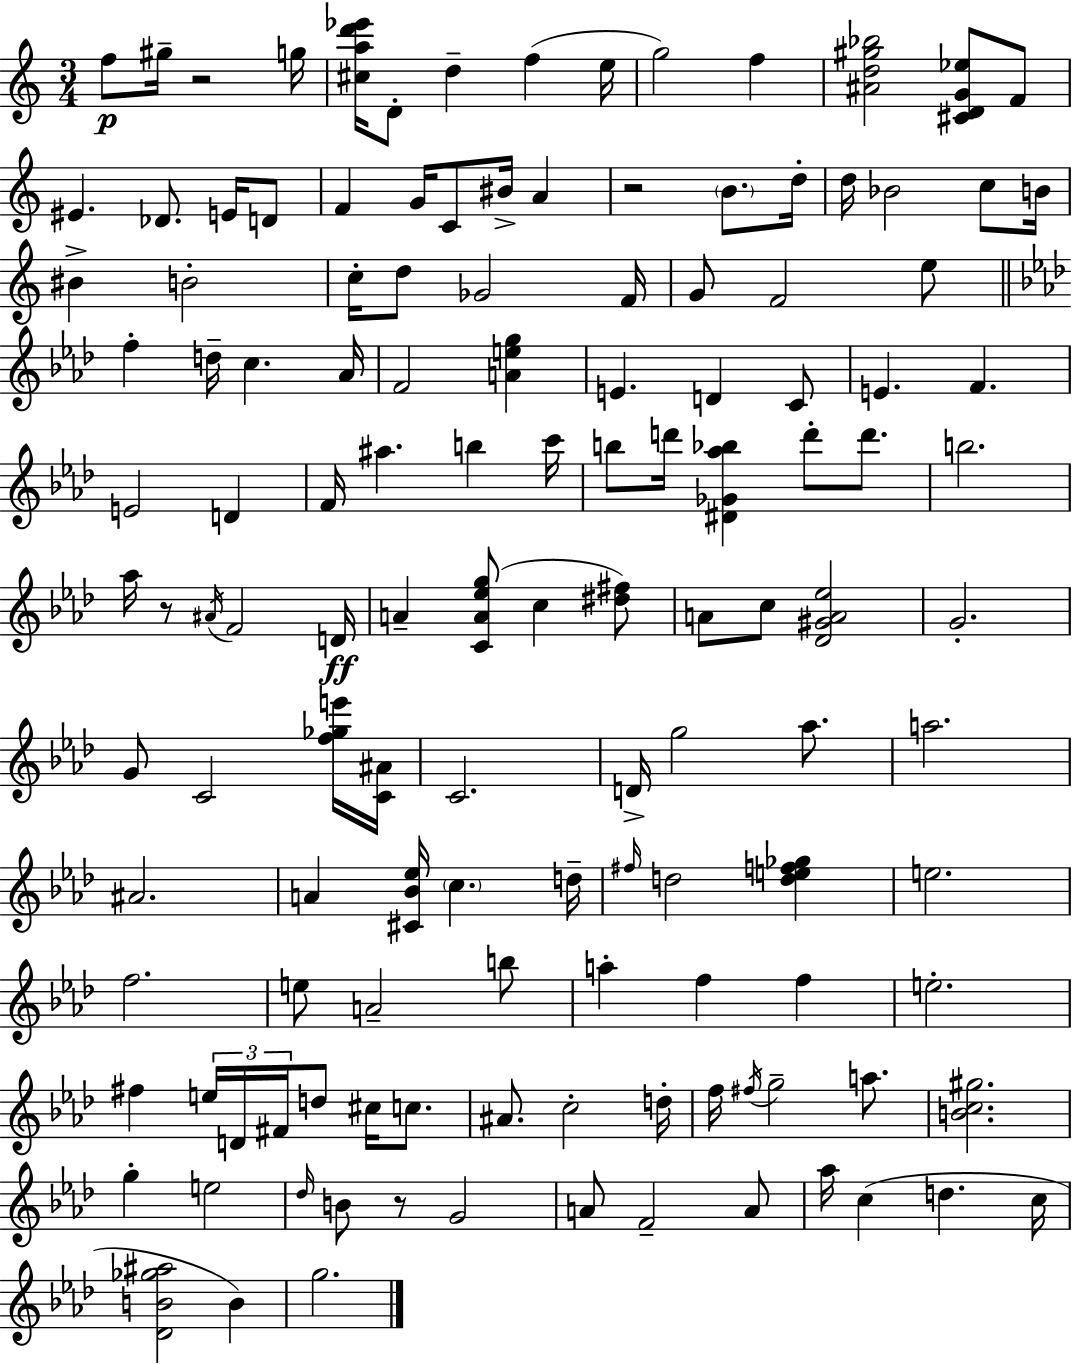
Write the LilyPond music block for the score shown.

{
  \clef treble
  \numericTimeSignature
  \time 3/4
  \key a \minor
  f''8\p gis''16-- r2 g''16 | <cis'' a'' d''' ees'''>16 d'8-. d''4-- f''4( e''16 | g''2) f''4 | <ais' d'' gis'' bes''>2 <cis' d' g' ees''>8 f'8 | \break eis'4. des'8. e'16 d'8 | f'4 g'16 c'8 bis'16-> a'4 | r2 \parenthesize b'8. d''16-. | d''16 bes'2 c''8 b'16 | \break bis'4-> b'2-. | c''16-. d''8 ges'2 f'16 | g'8 f'2 e''8 | \bar "||" \break \key aes \major f''4-. d''16-- c''4. aes'16 | f'2 <a' e'' g''>4 | e'4. d'4 c'8 | e'4. f'4. | \break e'2 d'4 | f'16 ais''4. b''4 c'''16 | b''8 d'''16 <dis' ges' aes'' bes''>4 d'''8-. d'''8. | b''2. | \break aes''16 r8 \acciaccatura { ais'16 } f'2 d'16\ff | a'4-- <c' a' ees'' g''>8( c''4 <dis'' fis''>8) | a'8 c''8 <des' gis' a' ees''>2 | g'2.-. | \break g'8 c'2 <f'' ges'' e'''>16 <c' ais'>16 | c'2. | d'16-> g''2 aes''8. | a''2. | \break ais'2. | a'4 <cis' bes' ees''>16 \parenthesize c''4. d''16-- | \grace { fis''16 } d''2 <d'' e'' f'' ges''>4 | e''2. | \break f''2. | e''8 a'2-- b''8 | a''4-. f''4 f''4 | e''2.-. | \break fis''4 \tuplet 3/2 { e''16 d'16 fis'16 } d''8 cis''16 c''8. | ais'8. c''2-. d''16-. | f''16 \acciaccatura { fis''16 } g''2-- a''8. | <b' c'' gis''>2. | \break g''4-. e''2 | \grace { des''16 } b'8 r8 g'2 | a'8 f'2-- a'8 | aes''16 c''4( d''4. c''16 | \break <des' b' ges'' ais''>2 b'4) | g''2. | \bar "|."
}